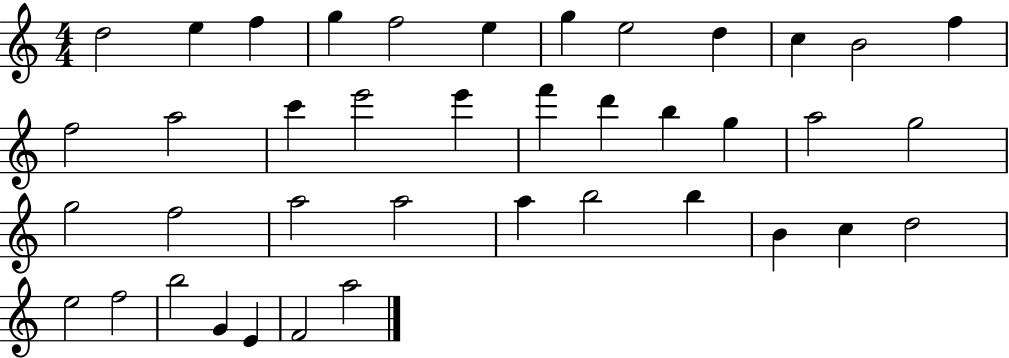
{
  \clef treble
  \numericTimeSignature
  \time 4/4
  \key c \major
  d''2 e''4 f''4 | g''4 f''2 e''4 | g''4 e''2 d''4 | c''4 b'2 f''4 | \break f''2 a''2 | c'''4 e'''2 e'''4 | f'''4 d'''4 b''4 g''4 | a''2 g''2 | \break g''2 f''2 | a''2 a''2 | a''4 b''2 b''4 | b'4 c''4 d''2 | \break e''2 f''2 | b''2 g'4 e'4 | f'2 a''2 | \bar "|."
}